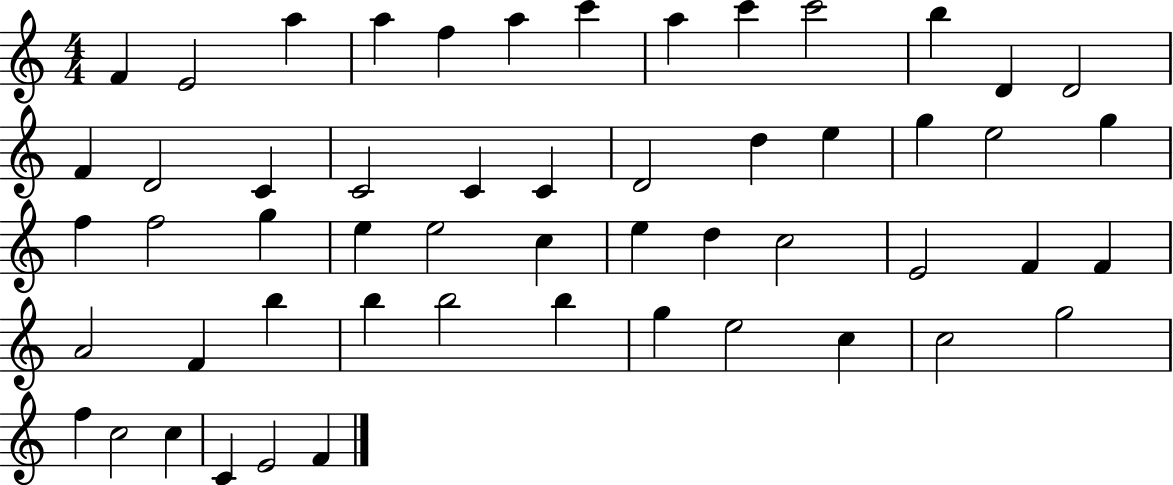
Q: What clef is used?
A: treble